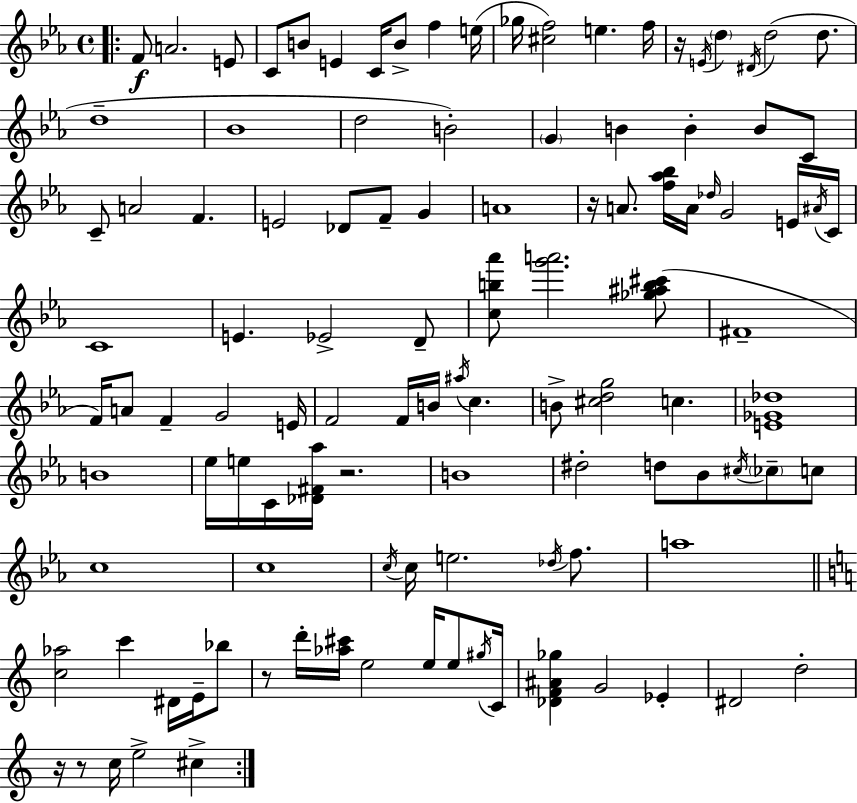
{
  \clef treble
  \time 4/4
  \defaultTimeSignature
  \key c \minor
  \repeat volta 2 { \bar ".|:" f'8\f a'2. e'8 | c'8 b'8 e'4 c'16 b'8-> f''4 e''16( | ges''16 <cis'' f''>2) e''4. f''16 | r16 \acciaccatura { e'16 } \parenthesize d''4 \acciaccatura { dis'16 } d''2( d''8. | \break d''1-- | bes'1 | d''2 b'2-.) | \parenthesize g'4 b'4 b'4-. b'8 c'8 | \break c'8-- a'2 f'4. | e'2 des'8 f'8-- g'4 | a'1 | r16 a'8. <f'' aes'' bes''>16 a'16 \grace { des''16 } g'2 e'16 \acciaccatura { ais'16 } c'16 | \break c'1 | e'4. ees'2-> d'8-- | <c'' b'' aes'''>8 <g''' a'''>2. <ges'' ais'' b'' cis'''>8( | fis'1-- | \break f'16) a'8 f'4-- g'2 e'16 | f'2 f'16 b'16 \acciaccatura { ais''16 } c''4. | b'8-> <cis'' d'' g''>2 c''4. | <e' ges' des''>1 | \break b'1 | ees''16 e''16 c'16 <des' fis' aes''>16 r2. | b'1 | dis''2-. d''8 bes'8 \acciaccatura { cis''16 } \parenthesize ces''8-- c''8 | \break c''1 | c''1 | \acciaccatura { c''16 } c''16 e''2. \acciaccatura { des''16 } f''8. | a''1 | \break \bar "||" \break \key c \major <c'' aes''>2 c'''4 dis'16 e'16-- bes''8 | r8 d'''16-. <aes'' cis'''>16 e''2 e''16 e''8 \acciaccatura { gis''16 } c'16 | <des' f' ais' ges''>4 g'2 ees'4-. | dis'2 d''2-. | \break r16 r8 c''16 e''2-> cis''4-> | }
}